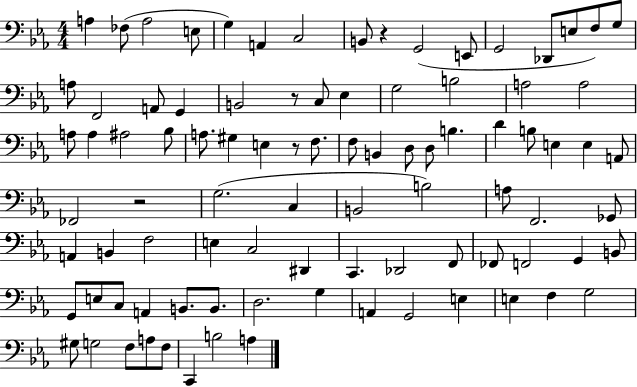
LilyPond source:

{
  \clef bass
  \numericTimeSignature
  \time 4/4
  \key ees \major
  a4 fes8( a2 e8 | g4) a,4 c2 | b,8 r4 g,2( e,8 | g,2 des,8 e8 f8) g8 | \break a8 f,2 a,8 g,4 | b,2 r8 c8 ees4 | g2 b2 | a2 a2 | \break a8 a4 ais2 bes8 | a8. gis4 e4 r8 f8. | f8 b,4 d8 d8 b4. | d'4 b8 e4 e4 a,8 | \break fes,2 r2 | g2.( c4 | b,2 b2) | a8 f,2. ges,8 | \break a,4 b,4 f2 | e4 c2 dis,4 | c,4. des,2 f,8 | fes,8 f,2 g,4 b,8 | \break g,8 e8 c8 a,4 b,8. b,8. | d2. g4 | a,4 g,2 e4 | e4 f4 g2 | \break gis8 g2 f8 a8 f8 | c,4 b2 a4 | \bar "|."
}